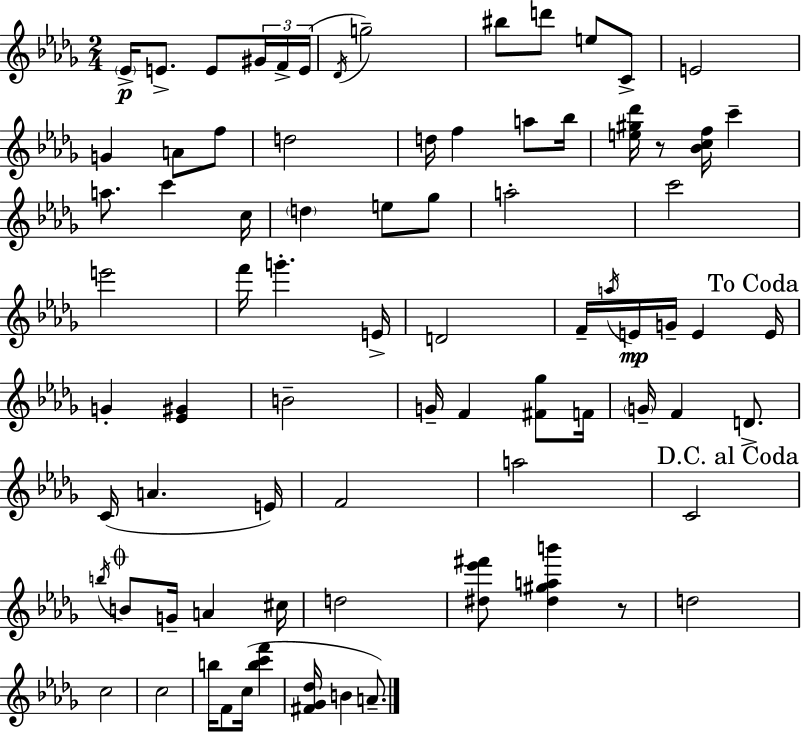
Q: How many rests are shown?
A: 2